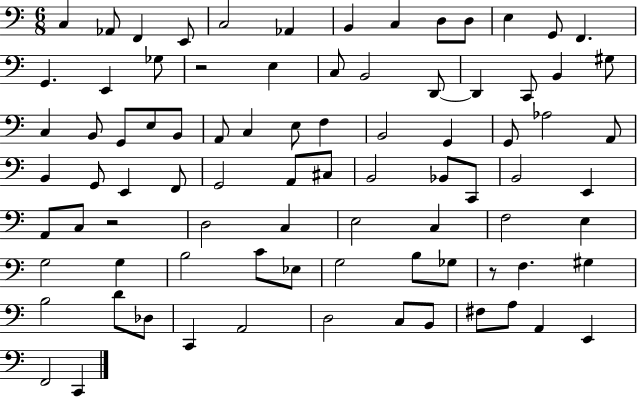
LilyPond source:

{
  \clef bass
  \numericTimeSignature
  \time 6/8
  \key c \major
  c4 aes,8 f,4 e,8 | c2 aes,4 | b,4 c4 d8 d8 | e4 g,8 f,4. | \break g,4. e,4 ges8 | r2 e4 | c8 b,2 d,8~ | d,4 c,8 b,4 gis8 | \break c4 b,8 g,8 e8 b,8 | a,8 c4 e8 f4 | b,2 g,4 | g,8 aes2 a,8 | \break b,4 g,8 e,4 f,8 | g,2 a,8 cis8 | b,2 bes,8 c,8 | b,2 e,4 | \break a,8 c8 r2 | d2 c4 | e2 c4 | f2 e4 | \break g2 g4 | b2 c'8 ees8 | g2 b8 ges8 | r8 f4. gis4 | \break b2 d'8 des8 | c,4 a,2 | d2 c8 b,8 | fis8 a8 a,4 e,4 | \break f,2 c,4 | \bar "|."
}